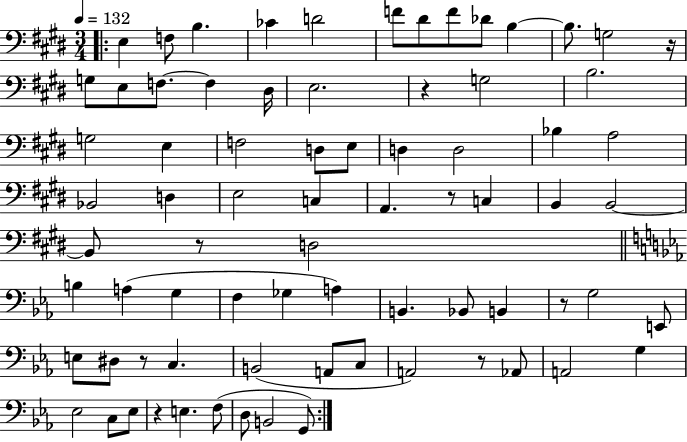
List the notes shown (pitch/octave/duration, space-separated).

E3/q F3/e B3/q. Cb4/q D4/h F4/e D#4/e F4/e Db4/e B3/q B3/e. G3/h R/s G3/e E3/e F3/e. F3/q D#3/s E3/h. R/q G3/h B3/h. G3/h E3/q F3/h D3/e E3/e D3/q D3/h Bb3/q A3/h Bb2/h D3/q E3/h C3/q A2/q. R/e C3/q B2/q B2/h B2/e R/e D3/h B3/q A3/q G3/q F3/q Gb3/q A3/q B2/q. Bb2/e B2/q R/e G3/h E2/e E3/e D#3/e R/e C3/q. B2/h A2/e C3/e A2/h R/e Ab2/e A2/h G3/q Eb3/h C3/e Eb3/e R/q E3/q. F3/e D3/e B2/h G2/e